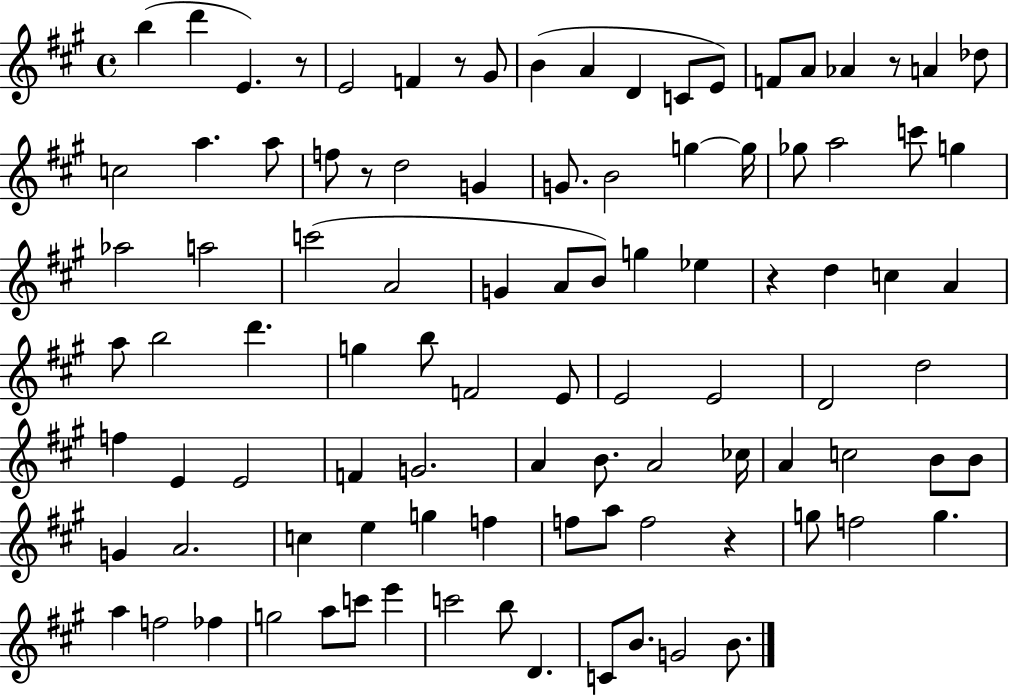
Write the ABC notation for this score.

X:1
T:
M:C
L:1/8
K:A
(b2 d'2 E3) z | E4 =F2 z G | (B2 A2 D2 =C E) | =F A _A2 z =A2 _d |
=c4 a3 a | =f z d4 =G2 | =G3/2 B4 =g2- =g/2 | _g a4 =c' =g2 |
_a4 =a4 | (=c'4 A4 | =G2 A B) =g2 _e2 | z2 d2 =c2 A2 |
a b4 d'3 | =g2 b =F4 E | E4 E4 | D4 d4 |
=f2 E2 E4 | =F2 =G6 | A2 B3/2 A4 _c/2 | A2 =c4 B B |
=G2 A6 | =c2 e2 =g2 =f2 | =f a =f4 z2 | =g =f4 =g3 |
a2 =f4 _f2 | =g4 a =c' e'2 | =c'4 b D3 | =C B3/2 =G4 B3/2 |]